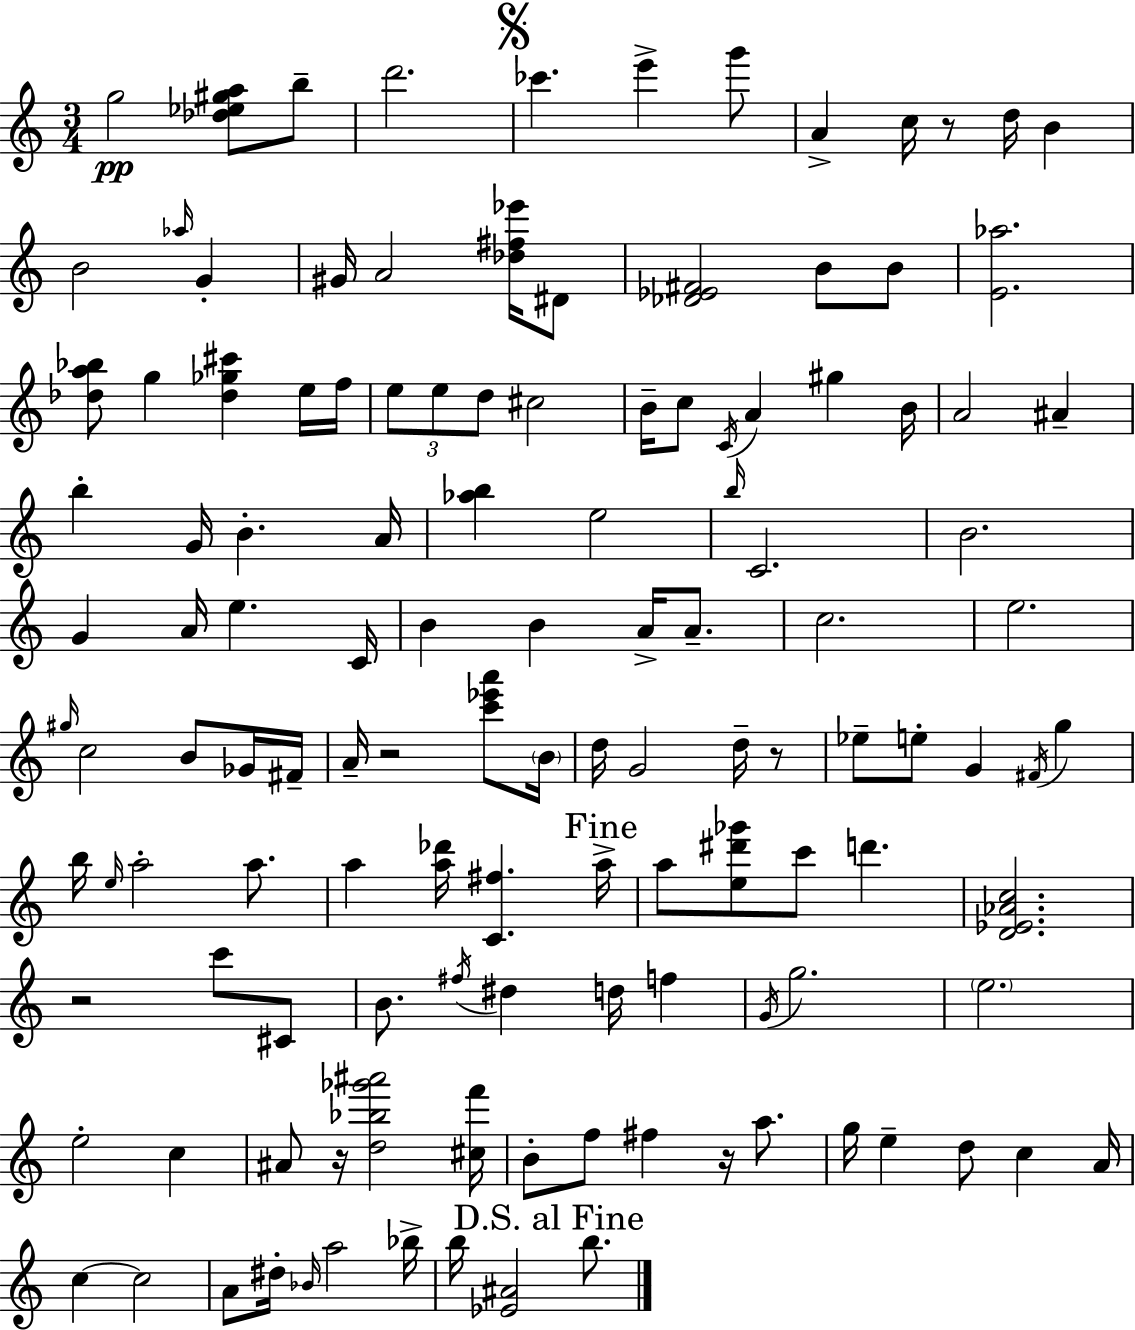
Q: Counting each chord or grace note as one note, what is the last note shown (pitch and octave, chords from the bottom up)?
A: B5